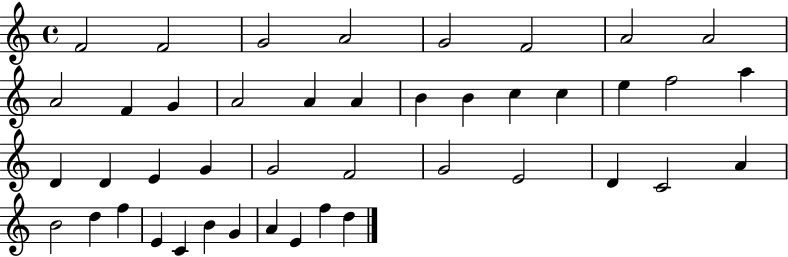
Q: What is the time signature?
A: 4/4